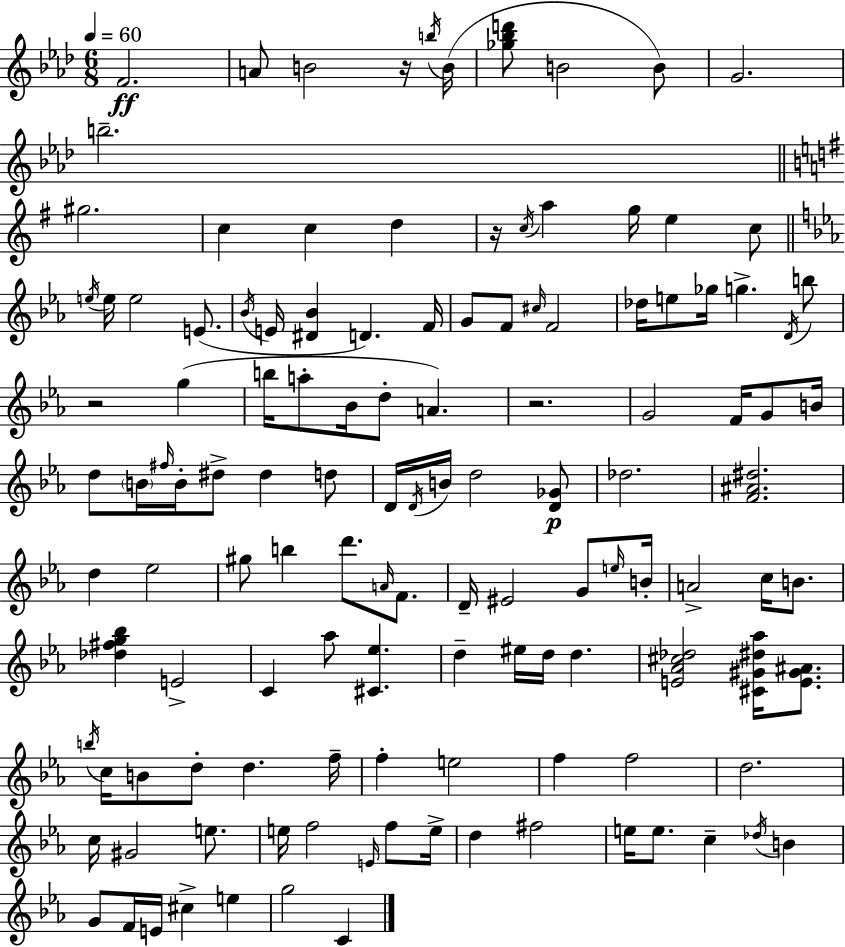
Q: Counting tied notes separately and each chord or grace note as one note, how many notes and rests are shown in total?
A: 126